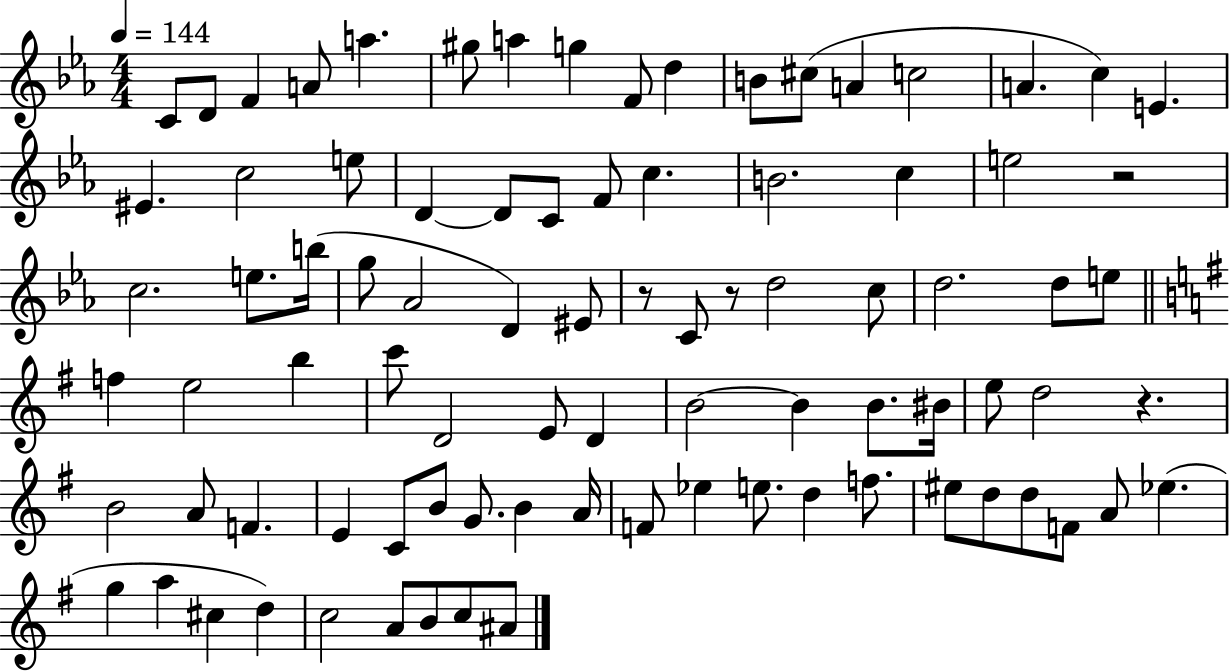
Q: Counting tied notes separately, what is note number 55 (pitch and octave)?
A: B4